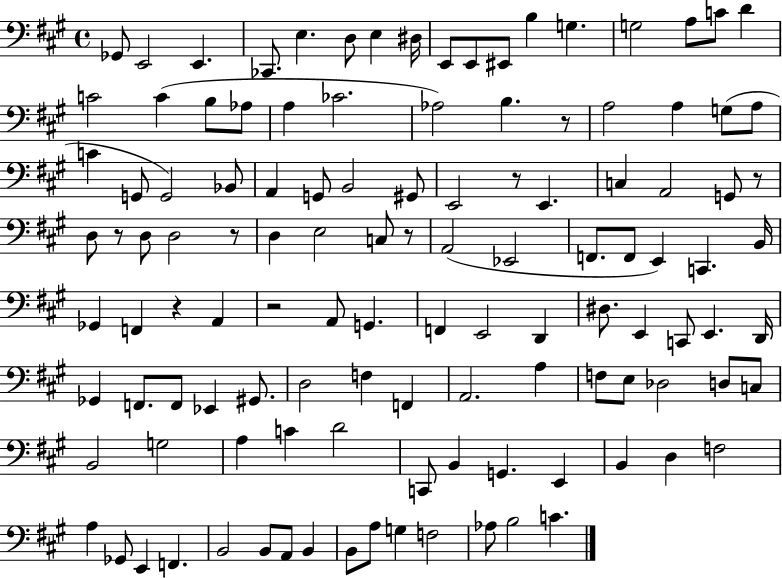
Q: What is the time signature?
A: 4/4